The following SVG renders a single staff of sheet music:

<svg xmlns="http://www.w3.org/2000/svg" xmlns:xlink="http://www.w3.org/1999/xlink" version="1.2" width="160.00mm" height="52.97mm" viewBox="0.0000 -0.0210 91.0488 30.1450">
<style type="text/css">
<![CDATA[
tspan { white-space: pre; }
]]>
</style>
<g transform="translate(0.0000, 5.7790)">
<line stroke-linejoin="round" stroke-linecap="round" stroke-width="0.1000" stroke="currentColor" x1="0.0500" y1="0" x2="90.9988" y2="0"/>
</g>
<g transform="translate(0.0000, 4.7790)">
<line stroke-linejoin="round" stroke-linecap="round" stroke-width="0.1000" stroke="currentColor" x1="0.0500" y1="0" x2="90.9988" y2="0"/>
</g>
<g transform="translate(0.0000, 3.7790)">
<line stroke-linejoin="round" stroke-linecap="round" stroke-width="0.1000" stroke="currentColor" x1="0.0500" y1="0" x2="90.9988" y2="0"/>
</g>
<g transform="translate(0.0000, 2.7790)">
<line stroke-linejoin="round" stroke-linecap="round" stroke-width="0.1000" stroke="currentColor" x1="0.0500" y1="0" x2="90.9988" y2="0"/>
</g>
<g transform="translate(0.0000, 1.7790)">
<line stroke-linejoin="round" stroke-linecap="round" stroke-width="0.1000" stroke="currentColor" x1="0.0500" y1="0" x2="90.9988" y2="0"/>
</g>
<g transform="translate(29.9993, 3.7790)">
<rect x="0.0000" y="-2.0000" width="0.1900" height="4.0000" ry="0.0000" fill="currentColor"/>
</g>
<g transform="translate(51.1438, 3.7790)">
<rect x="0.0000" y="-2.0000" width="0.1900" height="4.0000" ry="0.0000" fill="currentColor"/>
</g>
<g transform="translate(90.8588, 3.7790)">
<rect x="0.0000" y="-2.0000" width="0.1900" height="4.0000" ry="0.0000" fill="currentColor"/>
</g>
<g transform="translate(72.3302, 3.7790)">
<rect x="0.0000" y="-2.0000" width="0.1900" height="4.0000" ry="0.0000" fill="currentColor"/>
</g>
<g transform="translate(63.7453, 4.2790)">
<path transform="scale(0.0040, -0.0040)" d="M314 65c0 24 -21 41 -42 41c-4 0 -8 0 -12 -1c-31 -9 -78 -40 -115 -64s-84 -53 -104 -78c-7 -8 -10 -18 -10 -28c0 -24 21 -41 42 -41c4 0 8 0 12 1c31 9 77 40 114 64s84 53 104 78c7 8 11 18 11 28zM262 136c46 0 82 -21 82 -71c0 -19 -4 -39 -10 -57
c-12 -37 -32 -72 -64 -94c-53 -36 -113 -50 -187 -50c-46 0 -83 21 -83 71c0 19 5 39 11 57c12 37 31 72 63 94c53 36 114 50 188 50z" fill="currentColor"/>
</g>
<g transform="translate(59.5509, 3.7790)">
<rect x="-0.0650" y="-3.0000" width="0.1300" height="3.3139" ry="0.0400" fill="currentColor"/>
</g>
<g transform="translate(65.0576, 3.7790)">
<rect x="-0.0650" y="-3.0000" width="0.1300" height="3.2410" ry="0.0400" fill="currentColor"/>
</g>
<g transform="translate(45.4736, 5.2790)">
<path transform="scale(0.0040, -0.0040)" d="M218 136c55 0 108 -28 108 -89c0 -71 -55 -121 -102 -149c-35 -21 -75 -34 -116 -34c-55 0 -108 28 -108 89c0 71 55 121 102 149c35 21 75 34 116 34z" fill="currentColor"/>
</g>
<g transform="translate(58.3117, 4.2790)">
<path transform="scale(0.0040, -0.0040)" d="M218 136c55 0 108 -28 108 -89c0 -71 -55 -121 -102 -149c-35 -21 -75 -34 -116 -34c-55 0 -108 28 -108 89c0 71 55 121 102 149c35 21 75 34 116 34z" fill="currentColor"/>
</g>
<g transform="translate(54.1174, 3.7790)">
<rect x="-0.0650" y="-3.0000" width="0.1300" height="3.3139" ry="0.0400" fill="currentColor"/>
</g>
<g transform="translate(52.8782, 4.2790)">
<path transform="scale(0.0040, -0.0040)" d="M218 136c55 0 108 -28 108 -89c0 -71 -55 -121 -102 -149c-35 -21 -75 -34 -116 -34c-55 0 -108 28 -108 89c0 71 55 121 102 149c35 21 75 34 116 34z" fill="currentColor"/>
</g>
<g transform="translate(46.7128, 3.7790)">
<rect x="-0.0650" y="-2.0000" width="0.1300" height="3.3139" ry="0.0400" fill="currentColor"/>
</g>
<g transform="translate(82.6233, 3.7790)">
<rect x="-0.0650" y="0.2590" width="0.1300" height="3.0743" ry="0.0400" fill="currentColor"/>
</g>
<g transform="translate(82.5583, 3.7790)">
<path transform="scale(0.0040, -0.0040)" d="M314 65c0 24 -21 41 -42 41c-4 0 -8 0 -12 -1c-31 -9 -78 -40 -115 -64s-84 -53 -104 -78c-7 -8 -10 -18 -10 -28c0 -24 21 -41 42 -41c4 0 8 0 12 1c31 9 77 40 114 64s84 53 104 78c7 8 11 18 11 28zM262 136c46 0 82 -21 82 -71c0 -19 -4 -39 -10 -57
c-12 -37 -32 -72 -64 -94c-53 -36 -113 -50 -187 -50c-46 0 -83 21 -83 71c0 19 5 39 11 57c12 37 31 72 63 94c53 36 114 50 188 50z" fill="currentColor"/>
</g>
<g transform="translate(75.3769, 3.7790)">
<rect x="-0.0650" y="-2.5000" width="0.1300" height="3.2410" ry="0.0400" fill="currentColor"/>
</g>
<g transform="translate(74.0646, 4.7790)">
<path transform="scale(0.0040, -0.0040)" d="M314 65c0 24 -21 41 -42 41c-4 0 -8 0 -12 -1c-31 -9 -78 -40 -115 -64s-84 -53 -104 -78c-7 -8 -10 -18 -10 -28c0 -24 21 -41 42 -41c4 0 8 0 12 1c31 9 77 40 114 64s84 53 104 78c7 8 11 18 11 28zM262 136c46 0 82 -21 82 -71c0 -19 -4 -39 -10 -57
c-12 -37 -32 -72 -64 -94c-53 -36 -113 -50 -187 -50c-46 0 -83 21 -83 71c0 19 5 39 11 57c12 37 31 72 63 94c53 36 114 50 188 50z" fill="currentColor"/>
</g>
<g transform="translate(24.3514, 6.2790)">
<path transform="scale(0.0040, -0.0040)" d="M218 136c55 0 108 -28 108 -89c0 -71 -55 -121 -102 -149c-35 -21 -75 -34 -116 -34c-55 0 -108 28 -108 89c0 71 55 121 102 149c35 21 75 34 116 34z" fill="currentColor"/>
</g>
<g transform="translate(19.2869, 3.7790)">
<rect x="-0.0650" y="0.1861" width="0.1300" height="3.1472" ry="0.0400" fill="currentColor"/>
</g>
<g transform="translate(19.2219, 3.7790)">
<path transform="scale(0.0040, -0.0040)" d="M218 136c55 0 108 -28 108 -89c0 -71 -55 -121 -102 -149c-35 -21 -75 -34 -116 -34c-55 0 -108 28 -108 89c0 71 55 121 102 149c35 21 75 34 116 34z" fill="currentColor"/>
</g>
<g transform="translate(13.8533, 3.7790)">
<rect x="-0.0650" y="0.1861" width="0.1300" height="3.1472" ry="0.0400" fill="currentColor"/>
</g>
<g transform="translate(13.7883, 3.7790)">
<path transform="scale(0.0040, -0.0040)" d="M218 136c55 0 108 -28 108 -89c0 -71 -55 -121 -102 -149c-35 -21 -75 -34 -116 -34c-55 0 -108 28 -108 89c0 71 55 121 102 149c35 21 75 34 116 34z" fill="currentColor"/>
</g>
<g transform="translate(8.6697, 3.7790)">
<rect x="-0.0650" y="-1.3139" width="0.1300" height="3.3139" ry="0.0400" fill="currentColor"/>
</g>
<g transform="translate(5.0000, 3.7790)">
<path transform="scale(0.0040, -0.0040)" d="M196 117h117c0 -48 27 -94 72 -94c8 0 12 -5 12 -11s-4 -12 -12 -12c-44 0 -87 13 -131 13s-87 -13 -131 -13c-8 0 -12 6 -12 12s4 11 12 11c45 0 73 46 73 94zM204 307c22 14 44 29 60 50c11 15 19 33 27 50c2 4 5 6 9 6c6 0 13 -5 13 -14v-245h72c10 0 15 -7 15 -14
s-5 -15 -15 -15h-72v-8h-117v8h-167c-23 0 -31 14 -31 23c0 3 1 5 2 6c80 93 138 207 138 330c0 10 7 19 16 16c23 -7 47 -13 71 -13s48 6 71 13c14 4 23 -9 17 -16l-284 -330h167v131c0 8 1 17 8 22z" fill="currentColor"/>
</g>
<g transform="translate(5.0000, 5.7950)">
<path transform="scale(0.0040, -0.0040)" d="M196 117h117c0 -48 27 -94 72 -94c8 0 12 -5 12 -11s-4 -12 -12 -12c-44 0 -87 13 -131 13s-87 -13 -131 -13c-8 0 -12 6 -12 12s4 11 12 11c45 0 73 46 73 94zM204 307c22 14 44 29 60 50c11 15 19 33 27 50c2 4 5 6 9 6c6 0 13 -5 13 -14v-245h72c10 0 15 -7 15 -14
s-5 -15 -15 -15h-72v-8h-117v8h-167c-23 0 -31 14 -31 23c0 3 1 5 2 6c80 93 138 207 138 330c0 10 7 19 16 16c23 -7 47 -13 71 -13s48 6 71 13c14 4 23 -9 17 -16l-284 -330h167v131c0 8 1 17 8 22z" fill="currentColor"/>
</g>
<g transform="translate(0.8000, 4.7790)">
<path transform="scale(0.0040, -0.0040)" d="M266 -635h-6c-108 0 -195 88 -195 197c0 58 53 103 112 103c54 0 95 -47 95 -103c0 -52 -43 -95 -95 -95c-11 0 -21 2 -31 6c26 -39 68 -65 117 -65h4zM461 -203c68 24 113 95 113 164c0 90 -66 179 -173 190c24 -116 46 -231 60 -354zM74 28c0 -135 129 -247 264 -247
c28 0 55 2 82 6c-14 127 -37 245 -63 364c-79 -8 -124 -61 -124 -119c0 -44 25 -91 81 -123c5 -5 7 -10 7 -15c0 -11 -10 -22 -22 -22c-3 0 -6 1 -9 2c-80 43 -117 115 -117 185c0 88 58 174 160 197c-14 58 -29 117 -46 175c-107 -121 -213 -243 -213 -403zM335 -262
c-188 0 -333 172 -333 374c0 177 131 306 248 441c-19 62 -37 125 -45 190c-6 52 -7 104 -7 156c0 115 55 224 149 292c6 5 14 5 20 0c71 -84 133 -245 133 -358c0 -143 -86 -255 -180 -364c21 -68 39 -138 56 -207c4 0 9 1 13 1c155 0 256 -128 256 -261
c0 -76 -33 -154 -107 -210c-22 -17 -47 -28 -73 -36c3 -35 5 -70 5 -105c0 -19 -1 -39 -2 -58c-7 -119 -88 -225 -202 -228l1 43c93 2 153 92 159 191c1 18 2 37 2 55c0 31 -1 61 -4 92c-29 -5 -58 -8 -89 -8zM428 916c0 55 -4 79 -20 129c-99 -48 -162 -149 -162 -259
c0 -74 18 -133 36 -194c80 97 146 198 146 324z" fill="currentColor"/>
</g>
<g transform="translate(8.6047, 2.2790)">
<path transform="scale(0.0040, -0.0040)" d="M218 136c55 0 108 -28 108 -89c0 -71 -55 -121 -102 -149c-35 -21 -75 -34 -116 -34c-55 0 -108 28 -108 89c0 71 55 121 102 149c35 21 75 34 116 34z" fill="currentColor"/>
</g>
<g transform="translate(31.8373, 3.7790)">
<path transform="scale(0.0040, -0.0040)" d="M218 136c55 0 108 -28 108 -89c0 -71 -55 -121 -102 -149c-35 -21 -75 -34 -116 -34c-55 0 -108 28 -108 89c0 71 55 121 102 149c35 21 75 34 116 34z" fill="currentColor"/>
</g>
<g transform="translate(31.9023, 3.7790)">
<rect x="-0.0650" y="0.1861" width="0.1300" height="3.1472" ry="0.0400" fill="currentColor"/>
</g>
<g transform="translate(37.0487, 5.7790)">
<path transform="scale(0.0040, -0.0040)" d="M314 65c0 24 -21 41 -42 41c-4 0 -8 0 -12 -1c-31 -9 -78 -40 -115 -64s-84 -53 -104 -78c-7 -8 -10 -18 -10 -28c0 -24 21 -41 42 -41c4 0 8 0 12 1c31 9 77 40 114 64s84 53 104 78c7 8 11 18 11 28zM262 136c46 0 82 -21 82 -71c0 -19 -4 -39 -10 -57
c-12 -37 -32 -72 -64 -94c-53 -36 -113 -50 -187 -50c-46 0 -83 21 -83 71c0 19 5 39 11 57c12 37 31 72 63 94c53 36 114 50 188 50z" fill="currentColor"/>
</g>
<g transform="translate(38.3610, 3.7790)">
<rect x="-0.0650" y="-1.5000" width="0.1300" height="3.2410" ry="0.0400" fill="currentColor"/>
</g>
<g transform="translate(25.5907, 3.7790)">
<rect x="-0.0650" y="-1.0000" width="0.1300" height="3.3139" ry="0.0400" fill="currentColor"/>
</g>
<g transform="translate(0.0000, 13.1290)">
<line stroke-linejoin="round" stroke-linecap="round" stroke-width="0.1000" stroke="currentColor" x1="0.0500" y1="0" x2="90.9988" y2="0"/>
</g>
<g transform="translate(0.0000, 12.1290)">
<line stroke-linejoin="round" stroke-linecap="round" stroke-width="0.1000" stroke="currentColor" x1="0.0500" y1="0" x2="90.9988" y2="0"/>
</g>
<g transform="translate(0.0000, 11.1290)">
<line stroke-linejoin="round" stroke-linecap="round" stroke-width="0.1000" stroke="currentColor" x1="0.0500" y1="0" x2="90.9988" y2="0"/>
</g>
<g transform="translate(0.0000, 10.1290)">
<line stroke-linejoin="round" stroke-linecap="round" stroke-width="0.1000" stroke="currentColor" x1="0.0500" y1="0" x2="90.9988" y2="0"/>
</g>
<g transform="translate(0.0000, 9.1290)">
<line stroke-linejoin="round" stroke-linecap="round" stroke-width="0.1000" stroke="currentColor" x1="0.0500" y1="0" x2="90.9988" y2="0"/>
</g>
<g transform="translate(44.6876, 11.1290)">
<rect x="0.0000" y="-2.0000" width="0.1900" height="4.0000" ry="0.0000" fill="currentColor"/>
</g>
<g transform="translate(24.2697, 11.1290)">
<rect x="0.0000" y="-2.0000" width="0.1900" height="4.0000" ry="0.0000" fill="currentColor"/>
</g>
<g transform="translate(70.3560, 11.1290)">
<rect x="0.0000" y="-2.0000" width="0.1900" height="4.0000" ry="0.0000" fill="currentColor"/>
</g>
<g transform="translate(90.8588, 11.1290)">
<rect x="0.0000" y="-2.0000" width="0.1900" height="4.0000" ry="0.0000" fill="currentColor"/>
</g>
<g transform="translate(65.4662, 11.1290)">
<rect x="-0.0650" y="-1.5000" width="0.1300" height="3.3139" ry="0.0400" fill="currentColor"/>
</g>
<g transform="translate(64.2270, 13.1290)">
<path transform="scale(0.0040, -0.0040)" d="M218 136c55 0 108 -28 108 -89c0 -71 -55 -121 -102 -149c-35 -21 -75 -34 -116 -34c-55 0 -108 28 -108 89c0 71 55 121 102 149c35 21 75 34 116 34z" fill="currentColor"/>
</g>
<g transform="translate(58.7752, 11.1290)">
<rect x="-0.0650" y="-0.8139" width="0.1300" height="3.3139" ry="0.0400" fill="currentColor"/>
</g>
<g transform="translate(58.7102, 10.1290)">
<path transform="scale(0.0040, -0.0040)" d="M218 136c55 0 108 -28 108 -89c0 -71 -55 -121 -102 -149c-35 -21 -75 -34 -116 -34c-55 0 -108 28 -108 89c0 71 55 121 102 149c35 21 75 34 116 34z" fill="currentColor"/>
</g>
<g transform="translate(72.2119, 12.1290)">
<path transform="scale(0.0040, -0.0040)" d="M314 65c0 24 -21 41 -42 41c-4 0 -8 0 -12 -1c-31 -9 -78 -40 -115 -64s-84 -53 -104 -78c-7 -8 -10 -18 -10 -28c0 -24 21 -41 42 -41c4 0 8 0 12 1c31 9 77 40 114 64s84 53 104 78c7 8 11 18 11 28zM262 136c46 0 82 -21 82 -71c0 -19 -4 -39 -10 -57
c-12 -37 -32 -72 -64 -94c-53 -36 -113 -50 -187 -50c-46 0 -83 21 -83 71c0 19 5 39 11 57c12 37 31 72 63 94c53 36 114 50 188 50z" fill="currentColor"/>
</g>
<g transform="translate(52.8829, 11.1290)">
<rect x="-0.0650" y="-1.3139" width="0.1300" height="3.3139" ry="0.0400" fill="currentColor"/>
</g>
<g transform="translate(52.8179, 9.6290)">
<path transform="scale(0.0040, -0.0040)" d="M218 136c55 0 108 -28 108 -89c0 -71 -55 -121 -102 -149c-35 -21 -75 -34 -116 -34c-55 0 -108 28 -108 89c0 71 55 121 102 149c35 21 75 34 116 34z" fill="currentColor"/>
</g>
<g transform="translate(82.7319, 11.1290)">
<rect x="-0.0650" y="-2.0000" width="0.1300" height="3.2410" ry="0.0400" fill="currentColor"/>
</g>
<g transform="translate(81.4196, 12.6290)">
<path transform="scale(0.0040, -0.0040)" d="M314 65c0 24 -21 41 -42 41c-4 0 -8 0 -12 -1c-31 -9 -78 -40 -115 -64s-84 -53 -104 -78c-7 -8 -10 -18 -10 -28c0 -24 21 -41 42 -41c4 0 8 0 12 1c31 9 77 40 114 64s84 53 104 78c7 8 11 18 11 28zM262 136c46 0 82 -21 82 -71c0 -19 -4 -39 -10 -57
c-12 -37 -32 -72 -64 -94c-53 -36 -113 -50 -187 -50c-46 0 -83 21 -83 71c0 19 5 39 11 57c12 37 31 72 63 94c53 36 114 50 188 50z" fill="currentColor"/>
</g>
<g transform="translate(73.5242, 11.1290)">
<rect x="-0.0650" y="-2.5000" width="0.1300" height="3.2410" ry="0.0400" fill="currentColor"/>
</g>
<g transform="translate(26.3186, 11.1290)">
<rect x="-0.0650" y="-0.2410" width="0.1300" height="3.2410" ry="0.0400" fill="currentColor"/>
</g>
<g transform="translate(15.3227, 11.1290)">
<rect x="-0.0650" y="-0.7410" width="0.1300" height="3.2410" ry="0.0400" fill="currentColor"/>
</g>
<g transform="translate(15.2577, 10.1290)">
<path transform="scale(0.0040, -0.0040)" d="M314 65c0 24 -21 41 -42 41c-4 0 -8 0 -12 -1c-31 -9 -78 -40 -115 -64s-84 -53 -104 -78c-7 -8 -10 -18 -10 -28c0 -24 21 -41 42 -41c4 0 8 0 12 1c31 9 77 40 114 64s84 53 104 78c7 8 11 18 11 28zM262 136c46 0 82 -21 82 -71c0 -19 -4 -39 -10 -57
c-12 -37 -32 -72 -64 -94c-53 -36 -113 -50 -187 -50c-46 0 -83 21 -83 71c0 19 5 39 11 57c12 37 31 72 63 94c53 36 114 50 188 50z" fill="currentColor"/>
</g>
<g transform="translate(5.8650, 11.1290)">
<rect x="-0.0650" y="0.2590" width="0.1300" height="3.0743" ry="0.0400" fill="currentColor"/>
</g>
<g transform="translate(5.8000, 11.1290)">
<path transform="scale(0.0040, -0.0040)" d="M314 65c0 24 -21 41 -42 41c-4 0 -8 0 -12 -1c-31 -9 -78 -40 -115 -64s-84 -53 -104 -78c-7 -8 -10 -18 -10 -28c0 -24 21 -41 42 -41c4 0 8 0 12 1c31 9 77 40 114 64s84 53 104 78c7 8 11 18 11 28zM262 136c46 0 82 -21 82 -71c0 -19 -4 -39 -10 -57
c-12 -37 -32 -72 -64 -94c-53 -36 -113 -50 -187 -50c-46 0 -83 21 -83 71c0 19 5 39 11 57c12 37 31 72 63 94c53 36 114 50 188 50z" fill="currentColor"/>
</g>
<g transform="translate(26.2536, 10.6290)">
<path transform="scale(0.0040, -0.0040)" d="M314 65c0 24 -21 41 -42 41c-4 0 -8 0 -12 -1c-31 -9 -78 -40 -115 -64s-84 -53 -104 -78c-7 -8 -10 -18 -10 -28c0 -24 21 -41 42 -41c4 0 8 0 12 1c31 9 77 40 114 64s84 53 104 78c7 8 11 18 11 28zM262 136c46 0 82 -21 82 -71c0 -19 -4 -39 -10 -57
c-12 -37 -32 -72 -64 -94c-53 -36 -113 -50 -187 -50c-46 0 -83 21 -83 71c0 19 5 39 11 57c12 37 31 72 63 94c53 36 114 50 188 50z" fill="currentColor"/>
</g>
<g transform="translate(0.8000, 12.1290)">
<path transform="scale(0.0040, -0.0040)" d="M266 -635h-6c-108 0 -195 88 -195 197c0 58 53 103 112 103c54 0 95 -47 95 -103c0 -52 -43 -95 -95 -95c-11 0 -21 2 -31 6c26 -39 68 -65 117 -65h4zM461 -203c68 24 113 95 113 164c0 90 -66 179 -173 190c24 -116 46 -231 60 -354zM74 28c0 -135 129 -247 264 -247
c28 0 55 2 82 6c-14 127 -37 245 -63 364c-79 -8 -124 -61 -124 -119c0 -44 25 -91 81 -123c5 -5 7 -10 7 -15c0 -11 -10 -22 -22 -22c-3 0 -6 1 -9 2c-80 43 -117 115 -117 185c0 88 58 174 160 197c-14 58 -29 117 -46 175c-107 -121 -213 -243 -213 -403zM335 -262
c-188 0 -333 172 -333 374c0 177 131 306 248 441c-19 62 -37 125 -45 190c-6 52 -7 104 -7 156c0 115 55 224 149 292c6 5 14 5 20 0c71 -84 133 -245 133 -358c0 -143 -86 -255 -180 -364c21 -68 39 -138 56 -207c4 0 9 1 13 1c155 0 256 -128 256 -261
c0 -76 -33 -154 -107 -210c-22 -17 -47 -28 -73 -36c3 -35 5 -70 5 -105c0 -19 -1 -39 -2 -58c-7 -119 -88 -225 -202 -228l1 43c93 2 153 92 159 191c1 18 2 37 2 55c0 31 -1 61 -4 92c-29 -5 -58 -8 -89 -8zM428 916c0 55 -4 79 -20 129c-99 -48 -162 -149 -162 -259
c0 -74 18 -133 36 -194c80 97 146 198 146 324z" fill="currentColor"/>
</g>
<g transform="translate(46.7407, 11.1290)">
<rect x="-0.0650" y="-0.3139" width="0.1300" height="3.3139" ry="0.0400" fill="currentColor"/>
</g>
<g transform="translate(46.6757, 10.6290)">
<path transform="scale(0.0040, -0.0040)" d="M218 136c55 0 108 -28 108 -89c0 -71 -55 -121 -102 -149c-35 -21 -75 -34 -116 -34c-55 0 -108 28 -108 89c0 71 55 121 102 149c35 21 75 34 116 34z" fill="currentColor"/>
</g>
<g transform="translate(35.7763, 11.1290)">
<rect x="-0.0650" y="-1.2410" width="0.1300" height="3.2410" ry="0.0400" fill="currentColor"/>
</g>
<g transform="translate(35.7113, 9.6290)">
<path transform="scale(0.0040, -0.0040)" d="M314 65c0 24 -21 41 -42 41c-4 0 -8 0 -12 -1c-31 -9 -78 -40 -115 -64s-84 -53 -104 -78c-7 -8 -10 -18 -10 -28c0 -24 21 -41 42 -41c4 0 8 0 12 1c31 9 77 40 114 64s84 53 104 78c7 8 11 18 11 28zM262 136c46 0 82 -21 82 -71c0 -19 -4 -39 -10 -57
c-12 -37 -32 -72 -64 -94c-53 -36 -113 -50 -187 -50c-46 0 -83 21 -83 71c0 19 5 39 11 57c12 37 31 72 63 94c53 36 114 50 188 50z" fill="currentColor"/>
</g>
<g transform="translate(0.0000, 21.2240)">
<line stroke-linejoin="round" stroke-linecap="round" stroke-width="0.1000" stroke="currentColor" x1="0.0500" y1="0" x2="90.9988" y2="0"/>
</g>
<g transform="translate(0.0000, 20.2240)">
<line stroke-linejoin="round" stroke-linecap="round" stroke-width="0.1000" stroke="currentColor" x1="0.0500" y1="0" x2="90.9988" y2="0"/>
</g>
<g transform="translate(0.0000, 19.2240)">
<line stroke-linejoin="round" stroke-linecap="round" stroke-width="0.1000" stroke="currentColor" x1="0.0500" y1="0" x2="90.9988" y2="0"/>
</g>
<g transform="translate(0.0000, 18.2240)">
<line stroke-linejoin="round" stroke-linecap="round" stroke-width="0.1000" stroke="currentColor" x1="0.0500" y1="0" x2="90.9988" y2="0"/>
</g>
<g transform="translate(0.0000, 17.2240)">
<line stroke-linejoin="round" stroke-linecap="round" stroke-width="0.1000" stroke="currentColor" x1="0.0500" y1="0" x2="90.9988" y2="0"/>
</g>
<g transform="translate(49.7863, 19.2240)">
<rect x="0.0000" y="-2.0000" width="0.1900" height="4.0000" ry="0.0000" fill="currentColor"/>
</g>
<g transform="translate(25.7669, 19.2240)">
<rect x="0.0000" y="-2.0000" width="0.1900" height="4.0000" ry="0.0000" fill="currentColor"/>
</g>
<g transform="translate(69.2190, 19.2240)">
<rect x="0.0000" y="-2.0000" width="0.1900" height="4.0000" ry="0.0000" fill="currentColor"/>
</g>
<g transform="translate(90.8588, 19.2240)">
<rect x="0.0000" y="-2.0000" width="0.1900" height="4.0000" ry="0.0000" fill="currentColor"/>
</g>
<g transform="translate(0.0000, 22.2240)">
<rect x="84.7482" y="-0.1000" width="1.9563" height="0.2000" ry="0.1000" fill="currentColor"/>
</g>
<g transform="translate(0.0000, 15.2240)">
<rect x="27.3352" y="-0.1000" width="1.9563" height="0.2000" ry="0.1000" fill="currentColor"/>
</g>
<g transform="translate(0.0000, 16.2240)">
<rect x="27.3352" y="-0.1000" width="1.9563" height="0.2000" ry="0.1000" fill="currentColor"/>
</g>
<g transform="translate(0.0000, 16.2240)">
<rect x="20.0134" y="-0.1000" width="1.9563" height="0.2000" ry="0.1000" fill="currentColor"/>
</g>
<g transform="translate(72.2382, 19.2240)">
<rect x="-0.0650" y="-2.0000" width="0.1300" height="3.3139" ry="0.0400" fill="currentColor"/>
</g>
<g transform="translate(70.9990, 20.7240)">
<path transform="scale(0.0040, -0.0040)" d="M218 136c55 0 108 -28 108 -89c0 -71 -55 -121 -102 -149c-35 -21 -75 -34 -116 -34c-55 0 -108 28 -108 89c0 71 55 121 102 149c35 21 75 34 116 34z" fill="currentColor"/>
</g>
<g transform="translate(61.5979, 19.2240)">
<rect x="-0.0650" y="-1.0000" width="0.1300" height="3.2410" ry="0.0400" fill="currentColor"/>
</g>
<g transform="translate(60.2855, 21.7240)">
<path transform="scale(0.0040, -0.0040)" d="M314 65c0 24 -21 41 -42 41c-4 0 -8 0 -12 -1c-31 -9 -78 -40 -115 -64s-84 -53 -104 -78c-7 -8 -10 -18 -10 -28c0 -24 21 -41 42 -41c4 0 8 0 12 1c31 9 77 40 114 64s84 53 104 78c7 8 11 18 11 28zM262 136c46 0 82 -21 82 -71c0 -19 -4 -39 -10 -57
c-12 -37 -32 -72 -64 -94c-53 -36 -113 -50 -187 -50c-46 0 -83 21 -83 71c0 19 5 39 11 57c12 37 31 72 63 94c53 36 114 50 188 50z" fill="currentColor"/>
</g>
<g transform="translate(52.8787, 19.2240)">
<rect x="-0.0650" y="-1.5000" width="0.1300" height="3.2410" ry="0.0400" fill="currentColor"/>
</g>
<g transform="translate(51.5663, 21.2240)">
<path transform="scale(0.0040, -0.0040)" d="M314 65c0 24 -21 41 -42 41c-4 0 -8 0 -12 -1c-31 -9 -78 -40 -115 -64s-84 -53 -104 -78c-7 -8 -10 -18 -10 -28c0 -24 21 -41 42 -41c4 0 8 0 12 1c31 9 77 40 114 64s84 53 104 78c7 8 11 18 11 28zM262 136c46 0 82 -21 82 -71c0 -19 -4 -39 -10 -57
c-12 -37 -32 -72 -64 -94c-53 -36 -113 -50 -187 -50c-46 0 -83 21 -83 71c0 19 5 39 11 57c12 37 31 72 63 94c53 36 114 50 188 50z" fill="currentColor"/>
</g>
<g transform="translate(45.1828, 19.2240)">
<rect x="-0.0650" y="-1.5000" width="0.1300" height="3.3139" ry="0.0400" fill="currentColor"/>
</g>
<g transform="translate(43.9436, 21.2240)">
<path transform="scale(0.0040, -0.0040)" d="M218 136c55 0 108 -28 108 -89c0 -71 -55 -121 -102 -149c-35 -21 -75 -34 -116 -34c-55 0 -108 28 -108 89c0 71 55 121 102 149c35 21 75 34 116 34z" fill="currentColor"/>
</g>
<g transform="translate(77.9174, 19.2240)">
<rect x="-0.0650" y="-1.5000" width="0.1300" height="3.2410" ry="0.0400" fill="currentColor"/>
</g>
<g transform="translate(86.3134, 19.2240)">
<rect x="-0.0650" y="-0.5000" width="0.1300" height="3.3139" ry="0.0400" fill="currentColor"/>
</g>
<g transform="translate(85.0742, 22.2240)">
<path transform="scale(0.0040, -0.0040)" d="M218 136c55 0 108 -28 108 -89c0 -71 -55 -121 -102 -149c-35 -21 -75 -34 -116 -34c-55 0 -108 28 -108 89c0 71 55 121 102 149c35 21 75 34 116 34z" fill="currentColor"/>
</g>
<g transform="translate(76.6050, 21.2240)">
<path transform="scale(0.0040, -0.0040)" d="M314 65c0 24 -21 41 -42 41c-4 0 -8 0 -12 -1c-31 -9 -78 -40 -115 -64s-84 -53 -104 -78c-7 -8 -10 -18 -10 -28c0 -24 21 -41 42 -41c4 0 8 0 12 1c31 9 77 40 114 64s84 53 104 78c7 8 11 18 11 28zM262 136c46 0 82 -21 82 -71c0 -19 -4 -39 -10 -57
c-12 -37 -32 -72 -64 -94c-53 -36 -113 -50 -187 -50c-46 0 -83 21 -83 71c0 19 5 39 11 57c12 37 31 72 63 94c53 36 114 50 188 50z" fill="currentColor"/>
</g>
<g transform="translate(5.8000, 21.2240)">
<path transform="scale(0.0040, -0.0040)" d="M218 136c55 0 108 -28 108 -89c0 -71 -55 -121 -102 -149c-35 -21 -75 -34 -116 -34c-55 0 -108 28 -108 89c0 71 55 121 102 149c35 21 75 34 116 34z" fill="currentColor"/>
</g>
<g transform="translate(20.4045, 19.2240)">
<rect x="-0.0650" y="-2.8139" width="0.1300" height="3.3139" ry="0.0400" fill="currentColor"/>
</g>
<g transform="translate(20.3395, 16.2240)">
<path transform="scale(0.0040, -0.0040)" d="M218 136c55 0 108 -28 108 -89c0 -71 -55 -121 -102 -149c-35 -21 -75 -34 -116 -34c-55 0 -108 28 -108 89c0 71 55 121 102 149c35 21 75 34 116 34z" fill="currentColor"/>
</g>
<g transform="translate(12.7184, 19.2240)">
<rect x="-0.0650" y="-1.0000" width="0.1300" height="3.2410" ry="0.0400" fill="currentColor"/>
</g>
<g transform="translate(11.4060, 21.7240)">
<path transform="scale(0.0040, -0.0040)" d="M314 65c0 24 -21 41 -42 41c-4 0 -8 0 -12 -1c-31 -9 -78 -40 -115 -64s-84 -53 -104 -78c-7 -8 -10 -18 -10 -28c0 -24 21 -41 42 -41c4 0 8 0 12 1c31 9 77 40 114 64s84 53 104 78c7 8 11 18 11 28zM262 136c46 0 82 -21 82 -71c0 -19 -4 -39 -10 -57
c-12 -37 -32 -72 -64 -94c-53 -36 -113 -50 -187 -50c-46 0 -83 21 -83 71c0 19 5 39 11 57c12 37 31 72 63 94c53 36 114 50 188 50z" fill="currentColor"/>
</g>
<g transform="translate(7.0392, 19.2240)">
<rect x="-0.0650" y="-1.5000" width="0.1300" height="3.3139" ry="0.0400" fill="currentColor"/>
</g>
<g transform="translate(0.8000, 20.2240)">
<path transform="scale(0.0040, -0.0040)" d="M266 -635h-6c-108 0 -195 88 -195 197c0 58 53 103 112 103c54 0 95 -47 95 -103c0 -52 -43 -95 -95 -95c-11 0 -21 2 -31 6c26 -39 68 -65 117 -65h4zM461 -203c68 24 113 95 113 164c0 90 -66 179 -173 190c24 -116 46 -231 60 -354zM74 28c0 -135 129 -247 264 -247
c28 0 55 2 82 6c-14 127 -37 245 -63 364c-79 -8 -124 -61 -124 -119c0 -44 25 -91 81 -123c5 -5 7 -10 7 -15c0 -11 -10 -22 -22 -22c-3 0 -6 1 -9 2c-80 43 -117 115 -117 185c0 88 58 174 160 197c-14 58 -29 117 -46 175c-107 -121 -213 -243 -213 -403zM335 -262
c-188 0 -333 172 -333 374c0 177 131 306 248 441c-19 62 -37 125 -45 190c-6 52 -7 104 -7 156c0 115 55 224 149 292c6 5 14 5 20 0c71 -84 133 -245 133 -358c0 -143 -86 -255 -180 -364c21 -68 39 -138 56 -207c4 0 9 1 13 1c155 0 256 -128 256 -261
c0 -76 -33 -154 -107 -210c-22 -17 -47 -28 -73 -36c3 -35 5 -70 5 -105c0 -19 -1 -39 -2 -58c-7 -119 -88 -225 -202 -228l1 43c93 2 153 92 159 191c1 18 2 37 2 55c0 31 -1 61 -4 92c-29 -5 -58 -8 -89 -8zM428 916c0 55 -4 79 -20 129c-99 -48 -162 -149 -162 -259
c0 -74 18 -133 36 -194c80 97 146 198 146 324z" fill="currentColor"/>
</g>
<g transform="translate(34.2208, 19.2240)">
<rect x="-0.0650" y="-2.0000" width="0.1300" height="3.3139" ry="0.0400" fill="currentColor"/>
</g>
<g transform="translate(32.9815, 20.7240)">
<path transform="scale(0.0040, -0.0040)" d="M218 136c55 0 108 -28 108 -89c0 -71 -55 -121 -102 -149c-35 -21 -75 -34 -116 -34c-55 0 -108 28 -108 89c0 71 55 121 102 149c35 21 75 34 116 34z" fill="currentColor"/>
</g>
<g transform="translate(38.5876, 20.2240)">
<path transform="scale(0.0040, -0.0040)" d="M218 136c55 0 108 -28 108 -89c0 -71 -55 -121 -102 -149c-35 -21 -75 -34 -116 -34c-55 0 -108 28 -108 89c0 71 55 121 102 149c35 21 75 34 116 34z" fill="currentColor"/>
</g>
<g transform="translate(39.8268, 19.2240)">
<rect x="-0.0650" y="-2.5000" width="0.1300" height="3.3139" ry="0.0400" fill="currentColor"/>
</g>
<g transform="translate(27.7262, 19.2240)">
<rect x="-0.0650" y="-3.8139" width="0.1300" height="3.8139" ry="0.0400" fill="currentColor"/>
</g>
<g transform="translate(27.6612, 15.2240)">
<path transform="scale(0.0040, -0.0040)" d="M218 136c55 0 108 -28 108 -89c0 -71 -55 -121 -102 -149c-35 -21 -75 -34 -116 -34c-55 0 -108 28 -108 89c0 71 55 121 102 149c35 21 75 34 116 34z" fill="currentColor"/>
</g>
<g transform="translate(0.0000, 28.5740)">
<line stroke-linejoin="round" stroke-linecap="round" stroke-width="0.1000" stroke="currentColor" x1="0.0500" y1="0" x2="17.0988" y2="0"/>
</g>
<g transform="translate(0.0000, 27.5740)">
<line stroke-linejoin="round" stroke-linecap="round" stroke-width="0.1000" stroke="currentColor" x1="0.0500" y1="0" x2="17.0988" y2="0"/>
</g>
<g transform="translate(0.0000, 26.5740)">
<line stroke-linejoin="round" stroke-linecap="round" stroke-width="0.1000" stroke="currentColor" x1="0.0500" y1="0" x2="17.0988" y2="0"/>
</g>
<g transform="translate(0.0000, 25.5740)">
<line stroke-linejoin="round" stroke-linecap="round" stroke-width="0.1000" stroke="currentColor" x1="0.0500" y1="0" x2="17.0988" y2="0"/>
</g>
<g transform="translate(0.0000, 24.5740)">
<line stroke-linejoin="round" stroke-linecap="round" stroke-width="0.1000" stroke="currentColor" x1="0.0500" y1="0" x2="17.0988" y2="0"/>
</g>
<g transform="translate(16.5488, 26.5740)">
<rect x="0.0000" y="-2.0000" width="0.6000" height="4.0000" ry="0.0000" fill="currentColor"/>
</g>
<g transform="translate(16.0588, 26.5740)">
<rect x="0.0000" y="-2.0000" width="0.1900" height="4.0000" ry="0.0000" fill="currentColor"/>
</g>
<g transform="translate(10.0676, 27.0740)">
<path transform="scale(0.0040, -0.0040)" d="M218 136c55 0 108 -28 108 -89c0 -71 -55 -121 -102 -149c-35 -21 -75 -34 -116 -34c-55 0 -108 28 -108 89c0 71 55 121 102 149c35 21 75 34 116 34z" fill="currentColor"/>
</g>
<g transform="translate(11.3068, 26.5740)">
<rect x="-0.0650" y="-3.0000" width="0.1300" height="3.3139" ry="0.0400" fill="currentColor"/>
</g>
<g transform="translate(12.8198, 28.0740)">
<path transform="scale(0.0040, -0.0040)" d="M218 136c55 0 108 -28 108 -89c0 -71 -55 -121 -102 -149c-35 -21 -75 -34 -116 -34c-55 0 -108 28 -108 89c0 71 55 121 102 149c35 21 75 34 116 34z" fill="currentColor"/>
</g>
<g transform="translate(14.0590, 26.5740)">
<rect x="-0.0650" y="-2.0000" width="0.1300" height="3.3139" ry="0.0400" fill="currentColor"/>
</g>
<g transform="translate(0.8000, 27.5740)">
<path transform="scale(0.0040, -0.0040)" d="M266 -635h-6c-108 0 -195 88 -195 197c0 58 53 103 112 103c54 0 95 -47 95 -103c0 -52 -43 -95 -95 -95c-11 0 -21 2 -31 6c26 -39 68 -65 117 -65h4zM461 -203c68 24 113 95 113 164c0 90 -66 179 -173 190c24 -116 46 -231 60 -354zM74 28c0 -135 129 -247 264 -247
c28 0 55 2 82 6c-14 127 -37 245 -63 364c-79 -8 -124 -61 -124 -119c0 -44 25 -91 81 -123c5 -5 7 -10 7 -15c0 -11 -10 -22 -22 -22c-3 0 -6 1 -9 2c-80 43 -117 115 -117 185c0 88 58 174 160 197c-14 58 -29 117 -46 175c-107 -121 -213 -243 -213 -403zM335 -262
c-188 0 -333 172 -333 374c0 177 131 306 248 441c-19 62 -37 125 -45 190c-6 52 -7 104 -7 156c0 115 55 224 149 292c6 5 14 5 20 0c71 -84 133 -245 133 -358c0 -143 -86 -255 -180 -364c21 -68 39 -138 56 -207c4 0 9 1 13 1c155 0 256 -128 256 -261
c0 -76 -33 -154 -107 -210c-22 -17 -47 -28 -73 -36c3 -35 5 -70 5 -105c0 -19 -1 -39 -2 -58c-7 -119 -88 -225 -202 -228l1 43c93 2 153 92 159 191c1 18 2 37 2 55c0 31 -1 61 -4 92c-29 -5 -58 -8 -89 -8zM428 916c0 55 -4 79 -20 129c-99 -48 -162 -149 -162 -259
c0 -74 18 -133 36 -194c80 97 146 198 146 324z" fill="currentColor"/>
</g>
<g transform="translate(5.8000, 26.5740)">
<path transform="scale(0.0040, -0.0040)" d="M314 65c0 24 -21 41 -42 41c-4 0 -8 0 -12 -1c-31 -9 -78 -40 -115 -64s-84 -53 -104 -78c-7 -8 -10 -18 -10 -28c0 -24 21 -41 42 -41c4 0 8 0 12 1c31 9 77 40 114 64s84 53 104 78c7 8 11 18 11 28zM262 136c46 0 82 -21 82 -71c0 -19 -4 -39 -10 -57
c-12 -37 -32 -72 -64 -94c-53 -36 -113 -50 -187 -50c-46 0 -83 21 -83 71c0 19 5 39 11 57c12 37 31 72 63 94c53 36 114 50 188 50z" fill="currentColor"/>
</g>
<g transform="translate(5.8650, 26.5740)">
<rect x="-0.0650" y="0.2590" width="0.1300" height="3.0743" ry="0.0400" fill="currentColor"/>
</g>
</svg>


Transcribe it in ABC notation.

X:1
T:
M:4/4
L:1/8
K:C
e2 B2 B2 D2 | B2 E4 F2 | A2 A2 A4 | G4 B4 |
B4 d4 | c4 e4 | c2 e2 d2 E2 | G4 F4 |
E2 D4 a2 | c'2 F2 G2 E2 | E4 D4 | F2 E4 C2 |
B4 A2 F2 |]